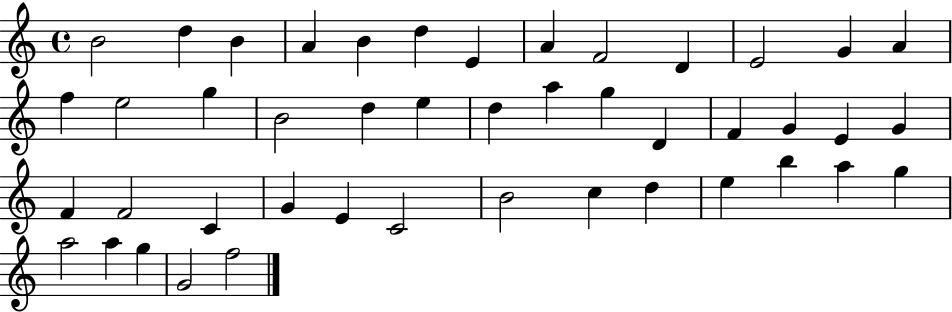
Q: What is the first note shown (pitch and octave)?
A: B4